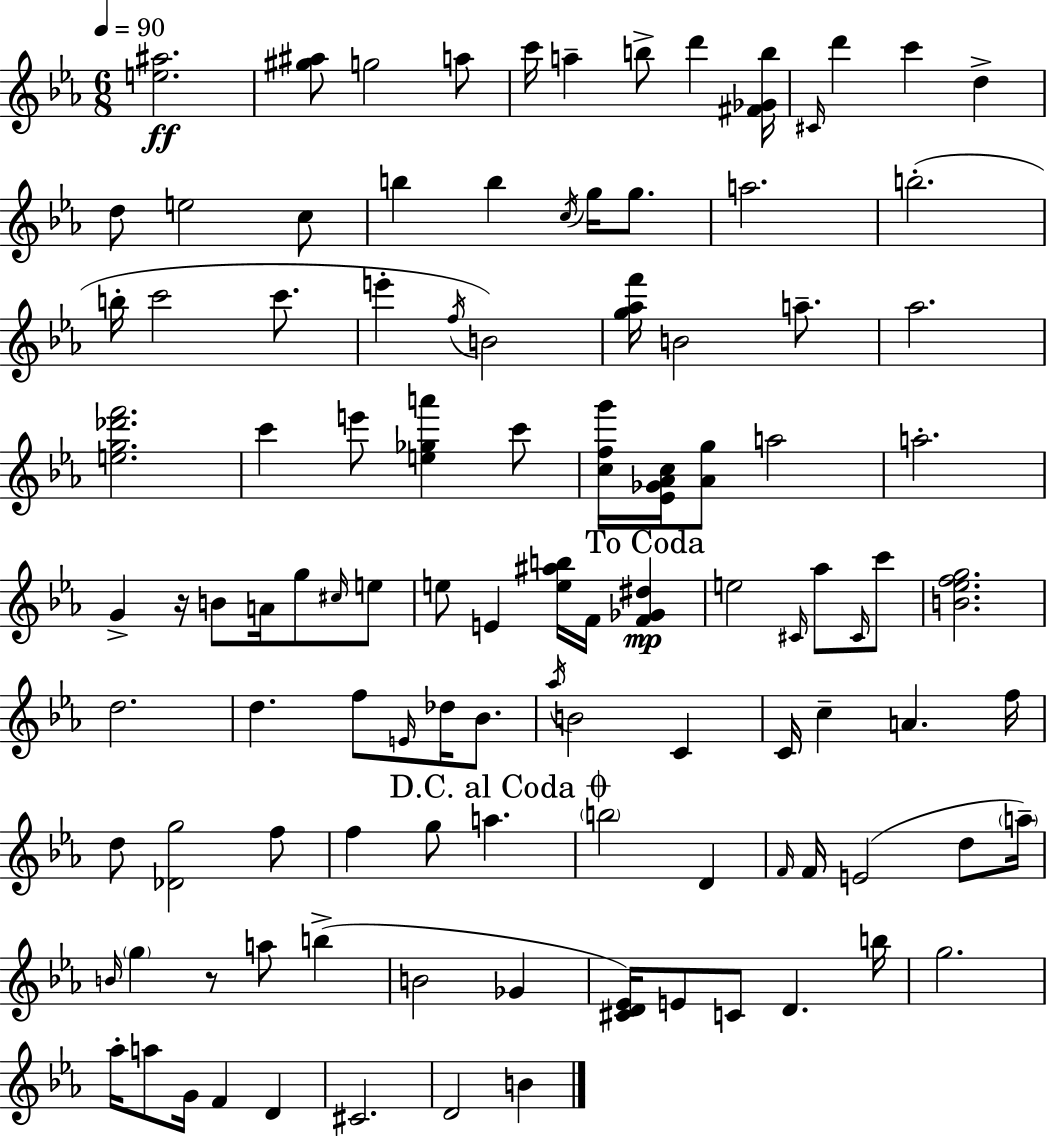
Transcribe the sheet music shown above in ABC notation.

X:1
T:
M:6/8
L:1/8
Q:1/4=90
K:Eb
!ff![=e^a]6 | [^g^a] =g4 =a | c'/2 !tenuto!=a2 !accent!=b d'2 [^F_G=b]/2 | {^C/2} d'2 =c'2 !accent!d2 |
d =e4 c | =b2 =b2 {/c/2} g/2 g3/2 | =a6 | (.=b6 |
.=b/2 c'4 c'3/2 | .=e'2 {/f/2} =B4) | [gaf']/2 =B4 !tenuto!=a3/2 | a6 |
[=eg_d'f']6 | c'2 =e' [=e_g=a']2 c' | [cfg']/2 [E_GAc]/2 [A=g] =a4 | .=a6 |
!accent!G2 z/2 =B =A/2 g {^c/2} =e | =e =E2 [=e^a=b]/2 F/2 !mp![F_G^d]2 "^To Coda"| =e4 {^C/2} a {^C/2} =c' | [=Befg]6 |
d6 | d3 f {=E/2} _d/2 B3/2 | {/a/2} =B4 C2 | C/2 !tenuto!c2 =A3 f/2 |
d [_Dg]4 f | f2 g =a3 "^D.C. al Coda"| !coda!=b4 D2 | {F/2} F/2 (=E4 d !tenuto!=a/2) |
{=B/2} g2 z =a (!accent!=b2 | =B4 _G2 | [^CDE]/2) =E =C D3 =b/2 | g6 |
.a/2 =a G/2 F2 D2 | ^C6 | D4 =B2 |]